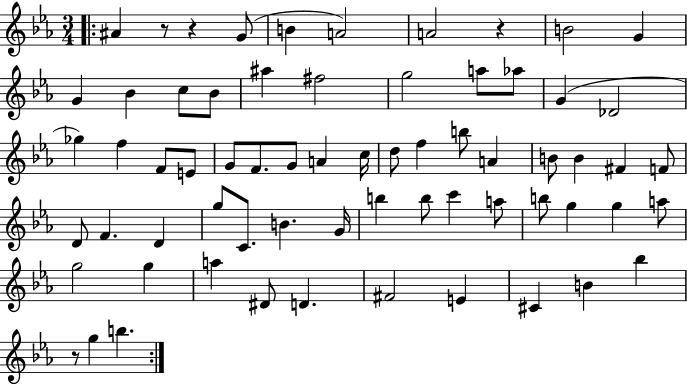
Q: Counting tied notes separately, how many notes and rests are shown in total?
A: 66